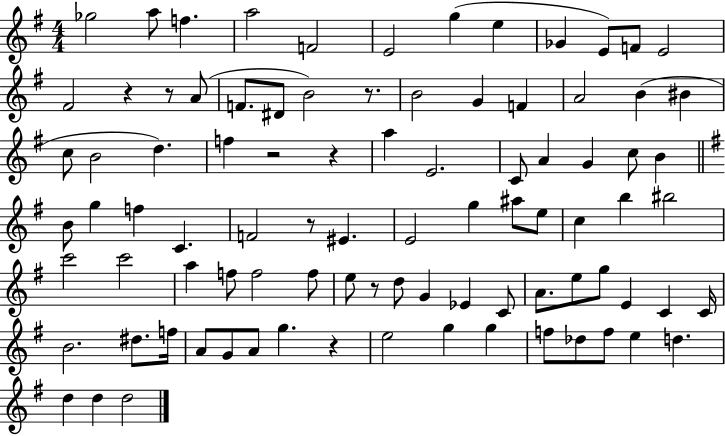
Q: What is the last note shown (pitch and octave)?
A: D5